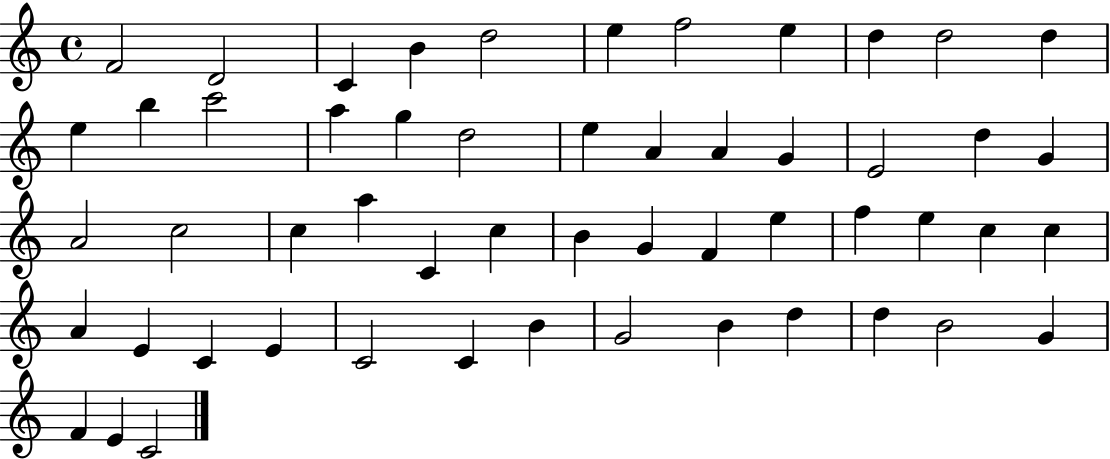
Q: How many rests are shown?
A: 0